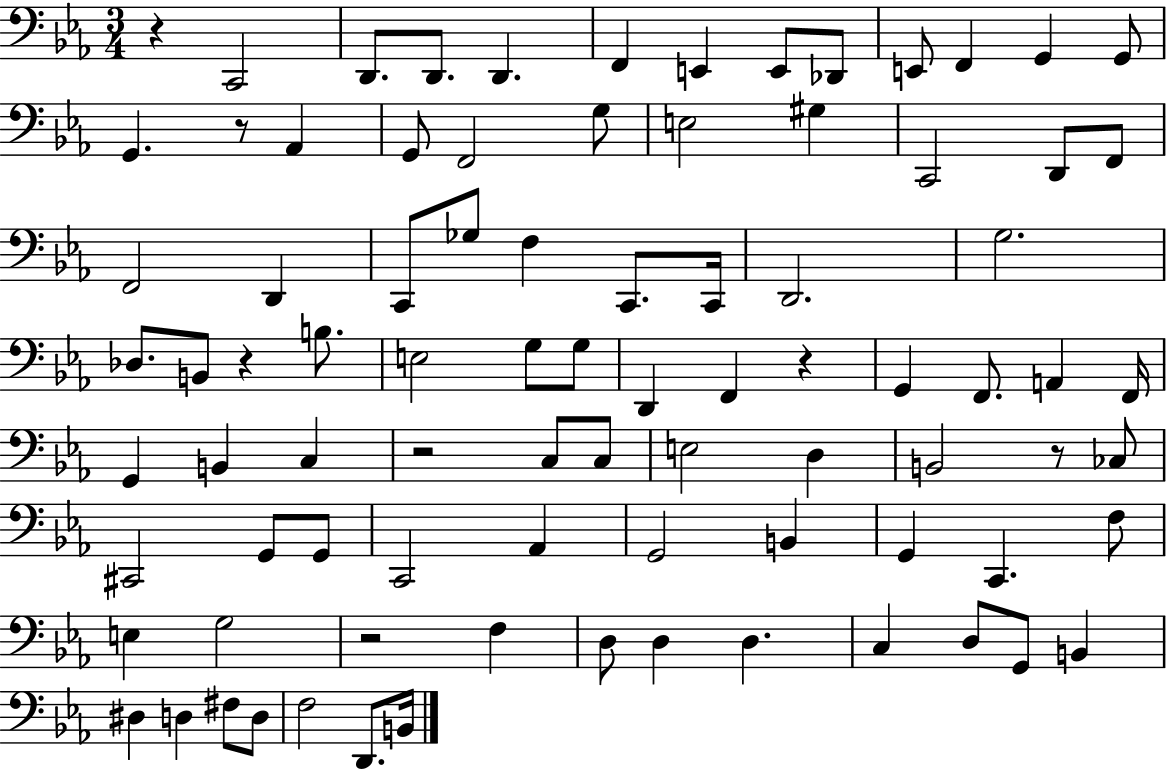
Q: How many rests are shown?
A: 7